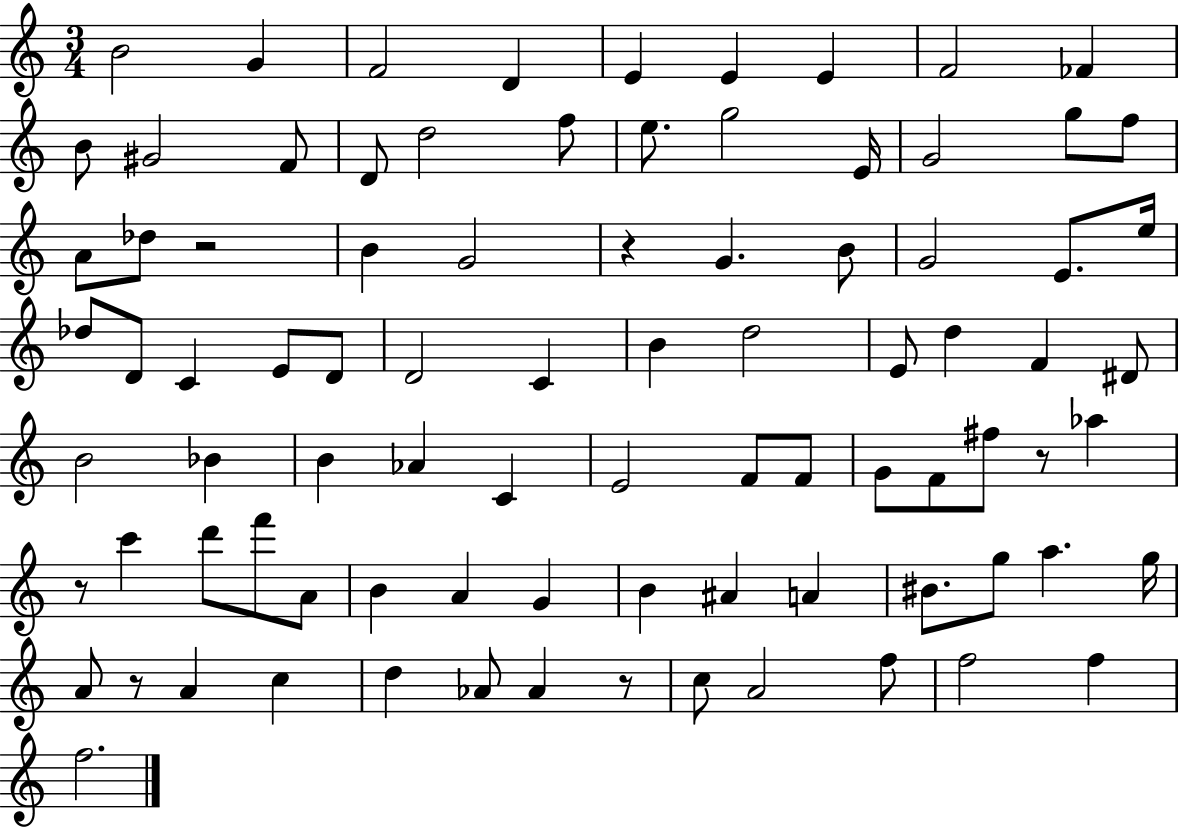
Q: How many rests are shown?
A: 6